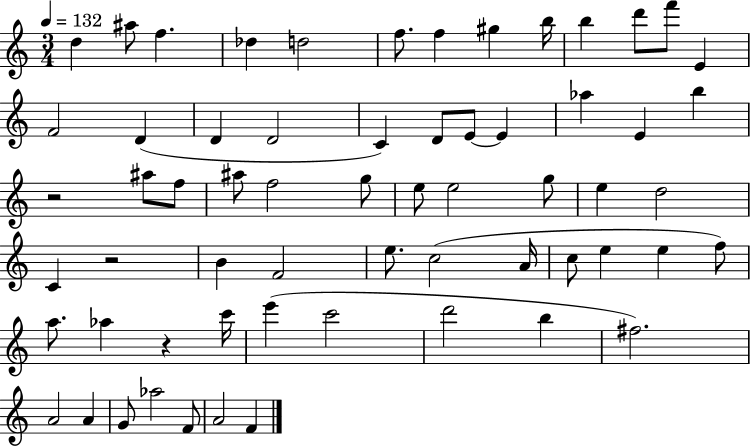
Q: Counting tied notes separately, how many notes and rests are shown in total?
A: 62